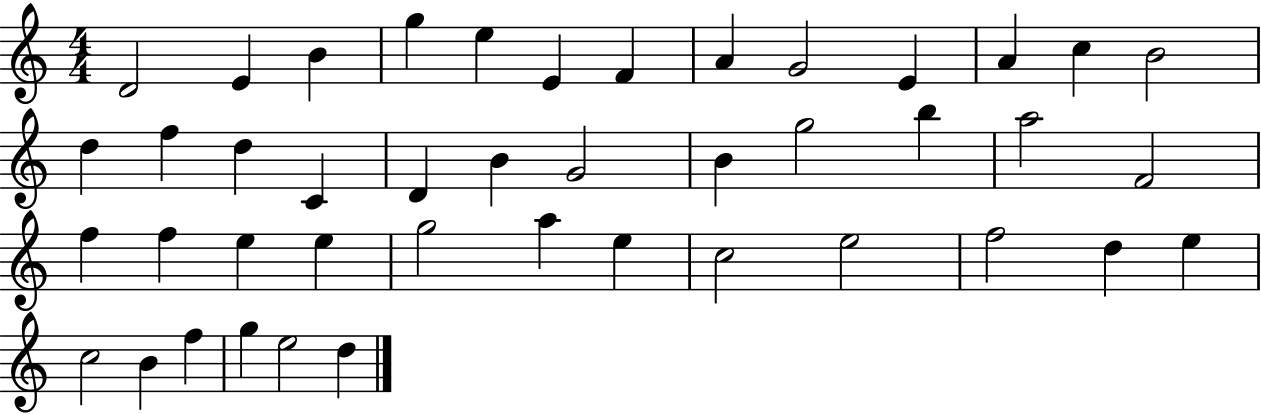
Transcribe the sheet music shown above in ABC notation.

X:1
T:
M:4/4
L:1/8
K:C
D4 E2 B2 | g2 e2 E2 F2 | A2 G4 E2 | A2 c2 B4 |
d2 f2 d2 C2 | D2 B2 G4 | B2 g4 b2 | a4 F4 |
f2 f2 e2 e2 | g4 a2 e2 | c4 e4 | f4 d2 e2 |
c4 B2 f2 | g2 e4 d2 |]